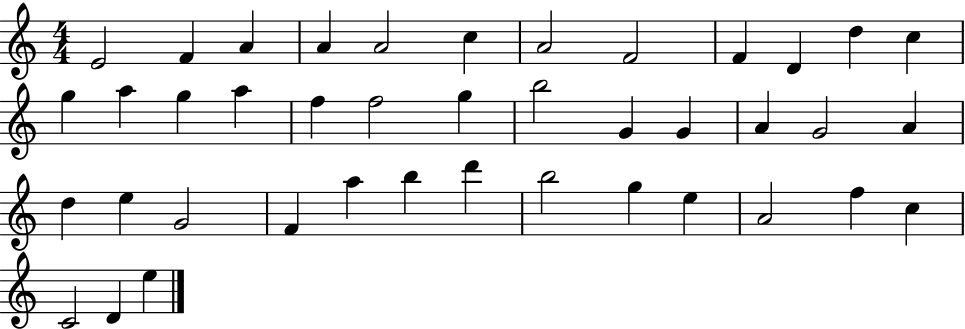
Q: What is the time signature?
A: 4/4